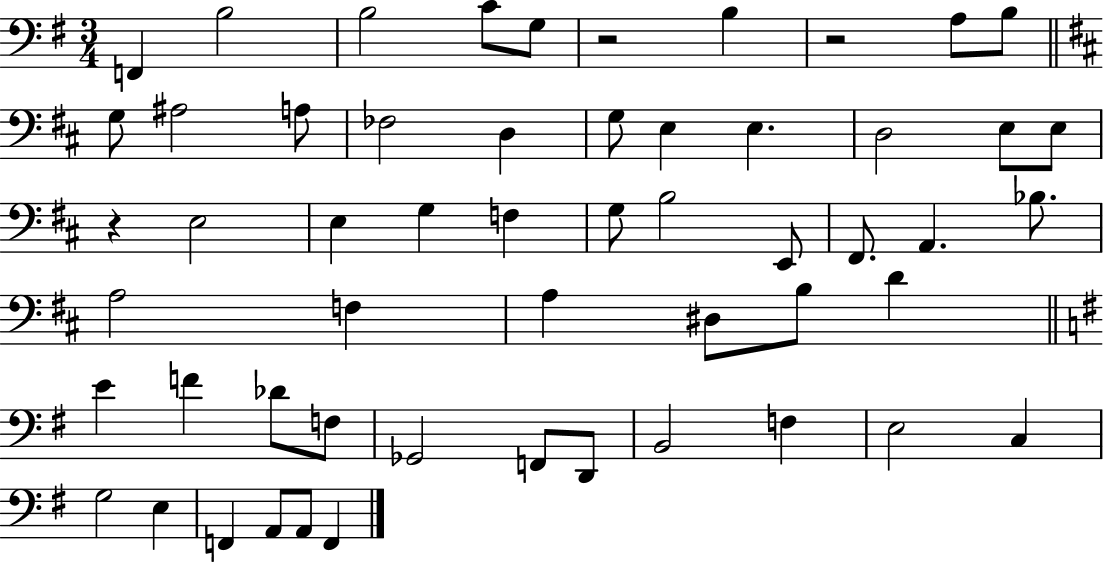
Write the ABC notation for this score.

X:1
T:
M:3/4
L:1/8
K:G clef=bass
=F,,2 B,4 | B,4 C G, | z4 B,2 | z4 A, B, ||
K:Bm clef=bass
G, ^A,4 =A, | _F,4 D,2 | G, E,2 E,3 | D,4 E, E, |
z2 E,4 | E,2 G,2 =F,2 | G, B,4 E,, | F,,3/2 A,,3 _B,3/2 |
A,4 =F,2 | A,2 ^D, B, =D2 ||
K:G clef=bass
E2 =F2 _D =F, | _G,,4 =F,, D,, | B,,4 =F,2 | E,4 C,2 |
G,4 E,2 | =F,,2 A,, A,, =F,,2 |]